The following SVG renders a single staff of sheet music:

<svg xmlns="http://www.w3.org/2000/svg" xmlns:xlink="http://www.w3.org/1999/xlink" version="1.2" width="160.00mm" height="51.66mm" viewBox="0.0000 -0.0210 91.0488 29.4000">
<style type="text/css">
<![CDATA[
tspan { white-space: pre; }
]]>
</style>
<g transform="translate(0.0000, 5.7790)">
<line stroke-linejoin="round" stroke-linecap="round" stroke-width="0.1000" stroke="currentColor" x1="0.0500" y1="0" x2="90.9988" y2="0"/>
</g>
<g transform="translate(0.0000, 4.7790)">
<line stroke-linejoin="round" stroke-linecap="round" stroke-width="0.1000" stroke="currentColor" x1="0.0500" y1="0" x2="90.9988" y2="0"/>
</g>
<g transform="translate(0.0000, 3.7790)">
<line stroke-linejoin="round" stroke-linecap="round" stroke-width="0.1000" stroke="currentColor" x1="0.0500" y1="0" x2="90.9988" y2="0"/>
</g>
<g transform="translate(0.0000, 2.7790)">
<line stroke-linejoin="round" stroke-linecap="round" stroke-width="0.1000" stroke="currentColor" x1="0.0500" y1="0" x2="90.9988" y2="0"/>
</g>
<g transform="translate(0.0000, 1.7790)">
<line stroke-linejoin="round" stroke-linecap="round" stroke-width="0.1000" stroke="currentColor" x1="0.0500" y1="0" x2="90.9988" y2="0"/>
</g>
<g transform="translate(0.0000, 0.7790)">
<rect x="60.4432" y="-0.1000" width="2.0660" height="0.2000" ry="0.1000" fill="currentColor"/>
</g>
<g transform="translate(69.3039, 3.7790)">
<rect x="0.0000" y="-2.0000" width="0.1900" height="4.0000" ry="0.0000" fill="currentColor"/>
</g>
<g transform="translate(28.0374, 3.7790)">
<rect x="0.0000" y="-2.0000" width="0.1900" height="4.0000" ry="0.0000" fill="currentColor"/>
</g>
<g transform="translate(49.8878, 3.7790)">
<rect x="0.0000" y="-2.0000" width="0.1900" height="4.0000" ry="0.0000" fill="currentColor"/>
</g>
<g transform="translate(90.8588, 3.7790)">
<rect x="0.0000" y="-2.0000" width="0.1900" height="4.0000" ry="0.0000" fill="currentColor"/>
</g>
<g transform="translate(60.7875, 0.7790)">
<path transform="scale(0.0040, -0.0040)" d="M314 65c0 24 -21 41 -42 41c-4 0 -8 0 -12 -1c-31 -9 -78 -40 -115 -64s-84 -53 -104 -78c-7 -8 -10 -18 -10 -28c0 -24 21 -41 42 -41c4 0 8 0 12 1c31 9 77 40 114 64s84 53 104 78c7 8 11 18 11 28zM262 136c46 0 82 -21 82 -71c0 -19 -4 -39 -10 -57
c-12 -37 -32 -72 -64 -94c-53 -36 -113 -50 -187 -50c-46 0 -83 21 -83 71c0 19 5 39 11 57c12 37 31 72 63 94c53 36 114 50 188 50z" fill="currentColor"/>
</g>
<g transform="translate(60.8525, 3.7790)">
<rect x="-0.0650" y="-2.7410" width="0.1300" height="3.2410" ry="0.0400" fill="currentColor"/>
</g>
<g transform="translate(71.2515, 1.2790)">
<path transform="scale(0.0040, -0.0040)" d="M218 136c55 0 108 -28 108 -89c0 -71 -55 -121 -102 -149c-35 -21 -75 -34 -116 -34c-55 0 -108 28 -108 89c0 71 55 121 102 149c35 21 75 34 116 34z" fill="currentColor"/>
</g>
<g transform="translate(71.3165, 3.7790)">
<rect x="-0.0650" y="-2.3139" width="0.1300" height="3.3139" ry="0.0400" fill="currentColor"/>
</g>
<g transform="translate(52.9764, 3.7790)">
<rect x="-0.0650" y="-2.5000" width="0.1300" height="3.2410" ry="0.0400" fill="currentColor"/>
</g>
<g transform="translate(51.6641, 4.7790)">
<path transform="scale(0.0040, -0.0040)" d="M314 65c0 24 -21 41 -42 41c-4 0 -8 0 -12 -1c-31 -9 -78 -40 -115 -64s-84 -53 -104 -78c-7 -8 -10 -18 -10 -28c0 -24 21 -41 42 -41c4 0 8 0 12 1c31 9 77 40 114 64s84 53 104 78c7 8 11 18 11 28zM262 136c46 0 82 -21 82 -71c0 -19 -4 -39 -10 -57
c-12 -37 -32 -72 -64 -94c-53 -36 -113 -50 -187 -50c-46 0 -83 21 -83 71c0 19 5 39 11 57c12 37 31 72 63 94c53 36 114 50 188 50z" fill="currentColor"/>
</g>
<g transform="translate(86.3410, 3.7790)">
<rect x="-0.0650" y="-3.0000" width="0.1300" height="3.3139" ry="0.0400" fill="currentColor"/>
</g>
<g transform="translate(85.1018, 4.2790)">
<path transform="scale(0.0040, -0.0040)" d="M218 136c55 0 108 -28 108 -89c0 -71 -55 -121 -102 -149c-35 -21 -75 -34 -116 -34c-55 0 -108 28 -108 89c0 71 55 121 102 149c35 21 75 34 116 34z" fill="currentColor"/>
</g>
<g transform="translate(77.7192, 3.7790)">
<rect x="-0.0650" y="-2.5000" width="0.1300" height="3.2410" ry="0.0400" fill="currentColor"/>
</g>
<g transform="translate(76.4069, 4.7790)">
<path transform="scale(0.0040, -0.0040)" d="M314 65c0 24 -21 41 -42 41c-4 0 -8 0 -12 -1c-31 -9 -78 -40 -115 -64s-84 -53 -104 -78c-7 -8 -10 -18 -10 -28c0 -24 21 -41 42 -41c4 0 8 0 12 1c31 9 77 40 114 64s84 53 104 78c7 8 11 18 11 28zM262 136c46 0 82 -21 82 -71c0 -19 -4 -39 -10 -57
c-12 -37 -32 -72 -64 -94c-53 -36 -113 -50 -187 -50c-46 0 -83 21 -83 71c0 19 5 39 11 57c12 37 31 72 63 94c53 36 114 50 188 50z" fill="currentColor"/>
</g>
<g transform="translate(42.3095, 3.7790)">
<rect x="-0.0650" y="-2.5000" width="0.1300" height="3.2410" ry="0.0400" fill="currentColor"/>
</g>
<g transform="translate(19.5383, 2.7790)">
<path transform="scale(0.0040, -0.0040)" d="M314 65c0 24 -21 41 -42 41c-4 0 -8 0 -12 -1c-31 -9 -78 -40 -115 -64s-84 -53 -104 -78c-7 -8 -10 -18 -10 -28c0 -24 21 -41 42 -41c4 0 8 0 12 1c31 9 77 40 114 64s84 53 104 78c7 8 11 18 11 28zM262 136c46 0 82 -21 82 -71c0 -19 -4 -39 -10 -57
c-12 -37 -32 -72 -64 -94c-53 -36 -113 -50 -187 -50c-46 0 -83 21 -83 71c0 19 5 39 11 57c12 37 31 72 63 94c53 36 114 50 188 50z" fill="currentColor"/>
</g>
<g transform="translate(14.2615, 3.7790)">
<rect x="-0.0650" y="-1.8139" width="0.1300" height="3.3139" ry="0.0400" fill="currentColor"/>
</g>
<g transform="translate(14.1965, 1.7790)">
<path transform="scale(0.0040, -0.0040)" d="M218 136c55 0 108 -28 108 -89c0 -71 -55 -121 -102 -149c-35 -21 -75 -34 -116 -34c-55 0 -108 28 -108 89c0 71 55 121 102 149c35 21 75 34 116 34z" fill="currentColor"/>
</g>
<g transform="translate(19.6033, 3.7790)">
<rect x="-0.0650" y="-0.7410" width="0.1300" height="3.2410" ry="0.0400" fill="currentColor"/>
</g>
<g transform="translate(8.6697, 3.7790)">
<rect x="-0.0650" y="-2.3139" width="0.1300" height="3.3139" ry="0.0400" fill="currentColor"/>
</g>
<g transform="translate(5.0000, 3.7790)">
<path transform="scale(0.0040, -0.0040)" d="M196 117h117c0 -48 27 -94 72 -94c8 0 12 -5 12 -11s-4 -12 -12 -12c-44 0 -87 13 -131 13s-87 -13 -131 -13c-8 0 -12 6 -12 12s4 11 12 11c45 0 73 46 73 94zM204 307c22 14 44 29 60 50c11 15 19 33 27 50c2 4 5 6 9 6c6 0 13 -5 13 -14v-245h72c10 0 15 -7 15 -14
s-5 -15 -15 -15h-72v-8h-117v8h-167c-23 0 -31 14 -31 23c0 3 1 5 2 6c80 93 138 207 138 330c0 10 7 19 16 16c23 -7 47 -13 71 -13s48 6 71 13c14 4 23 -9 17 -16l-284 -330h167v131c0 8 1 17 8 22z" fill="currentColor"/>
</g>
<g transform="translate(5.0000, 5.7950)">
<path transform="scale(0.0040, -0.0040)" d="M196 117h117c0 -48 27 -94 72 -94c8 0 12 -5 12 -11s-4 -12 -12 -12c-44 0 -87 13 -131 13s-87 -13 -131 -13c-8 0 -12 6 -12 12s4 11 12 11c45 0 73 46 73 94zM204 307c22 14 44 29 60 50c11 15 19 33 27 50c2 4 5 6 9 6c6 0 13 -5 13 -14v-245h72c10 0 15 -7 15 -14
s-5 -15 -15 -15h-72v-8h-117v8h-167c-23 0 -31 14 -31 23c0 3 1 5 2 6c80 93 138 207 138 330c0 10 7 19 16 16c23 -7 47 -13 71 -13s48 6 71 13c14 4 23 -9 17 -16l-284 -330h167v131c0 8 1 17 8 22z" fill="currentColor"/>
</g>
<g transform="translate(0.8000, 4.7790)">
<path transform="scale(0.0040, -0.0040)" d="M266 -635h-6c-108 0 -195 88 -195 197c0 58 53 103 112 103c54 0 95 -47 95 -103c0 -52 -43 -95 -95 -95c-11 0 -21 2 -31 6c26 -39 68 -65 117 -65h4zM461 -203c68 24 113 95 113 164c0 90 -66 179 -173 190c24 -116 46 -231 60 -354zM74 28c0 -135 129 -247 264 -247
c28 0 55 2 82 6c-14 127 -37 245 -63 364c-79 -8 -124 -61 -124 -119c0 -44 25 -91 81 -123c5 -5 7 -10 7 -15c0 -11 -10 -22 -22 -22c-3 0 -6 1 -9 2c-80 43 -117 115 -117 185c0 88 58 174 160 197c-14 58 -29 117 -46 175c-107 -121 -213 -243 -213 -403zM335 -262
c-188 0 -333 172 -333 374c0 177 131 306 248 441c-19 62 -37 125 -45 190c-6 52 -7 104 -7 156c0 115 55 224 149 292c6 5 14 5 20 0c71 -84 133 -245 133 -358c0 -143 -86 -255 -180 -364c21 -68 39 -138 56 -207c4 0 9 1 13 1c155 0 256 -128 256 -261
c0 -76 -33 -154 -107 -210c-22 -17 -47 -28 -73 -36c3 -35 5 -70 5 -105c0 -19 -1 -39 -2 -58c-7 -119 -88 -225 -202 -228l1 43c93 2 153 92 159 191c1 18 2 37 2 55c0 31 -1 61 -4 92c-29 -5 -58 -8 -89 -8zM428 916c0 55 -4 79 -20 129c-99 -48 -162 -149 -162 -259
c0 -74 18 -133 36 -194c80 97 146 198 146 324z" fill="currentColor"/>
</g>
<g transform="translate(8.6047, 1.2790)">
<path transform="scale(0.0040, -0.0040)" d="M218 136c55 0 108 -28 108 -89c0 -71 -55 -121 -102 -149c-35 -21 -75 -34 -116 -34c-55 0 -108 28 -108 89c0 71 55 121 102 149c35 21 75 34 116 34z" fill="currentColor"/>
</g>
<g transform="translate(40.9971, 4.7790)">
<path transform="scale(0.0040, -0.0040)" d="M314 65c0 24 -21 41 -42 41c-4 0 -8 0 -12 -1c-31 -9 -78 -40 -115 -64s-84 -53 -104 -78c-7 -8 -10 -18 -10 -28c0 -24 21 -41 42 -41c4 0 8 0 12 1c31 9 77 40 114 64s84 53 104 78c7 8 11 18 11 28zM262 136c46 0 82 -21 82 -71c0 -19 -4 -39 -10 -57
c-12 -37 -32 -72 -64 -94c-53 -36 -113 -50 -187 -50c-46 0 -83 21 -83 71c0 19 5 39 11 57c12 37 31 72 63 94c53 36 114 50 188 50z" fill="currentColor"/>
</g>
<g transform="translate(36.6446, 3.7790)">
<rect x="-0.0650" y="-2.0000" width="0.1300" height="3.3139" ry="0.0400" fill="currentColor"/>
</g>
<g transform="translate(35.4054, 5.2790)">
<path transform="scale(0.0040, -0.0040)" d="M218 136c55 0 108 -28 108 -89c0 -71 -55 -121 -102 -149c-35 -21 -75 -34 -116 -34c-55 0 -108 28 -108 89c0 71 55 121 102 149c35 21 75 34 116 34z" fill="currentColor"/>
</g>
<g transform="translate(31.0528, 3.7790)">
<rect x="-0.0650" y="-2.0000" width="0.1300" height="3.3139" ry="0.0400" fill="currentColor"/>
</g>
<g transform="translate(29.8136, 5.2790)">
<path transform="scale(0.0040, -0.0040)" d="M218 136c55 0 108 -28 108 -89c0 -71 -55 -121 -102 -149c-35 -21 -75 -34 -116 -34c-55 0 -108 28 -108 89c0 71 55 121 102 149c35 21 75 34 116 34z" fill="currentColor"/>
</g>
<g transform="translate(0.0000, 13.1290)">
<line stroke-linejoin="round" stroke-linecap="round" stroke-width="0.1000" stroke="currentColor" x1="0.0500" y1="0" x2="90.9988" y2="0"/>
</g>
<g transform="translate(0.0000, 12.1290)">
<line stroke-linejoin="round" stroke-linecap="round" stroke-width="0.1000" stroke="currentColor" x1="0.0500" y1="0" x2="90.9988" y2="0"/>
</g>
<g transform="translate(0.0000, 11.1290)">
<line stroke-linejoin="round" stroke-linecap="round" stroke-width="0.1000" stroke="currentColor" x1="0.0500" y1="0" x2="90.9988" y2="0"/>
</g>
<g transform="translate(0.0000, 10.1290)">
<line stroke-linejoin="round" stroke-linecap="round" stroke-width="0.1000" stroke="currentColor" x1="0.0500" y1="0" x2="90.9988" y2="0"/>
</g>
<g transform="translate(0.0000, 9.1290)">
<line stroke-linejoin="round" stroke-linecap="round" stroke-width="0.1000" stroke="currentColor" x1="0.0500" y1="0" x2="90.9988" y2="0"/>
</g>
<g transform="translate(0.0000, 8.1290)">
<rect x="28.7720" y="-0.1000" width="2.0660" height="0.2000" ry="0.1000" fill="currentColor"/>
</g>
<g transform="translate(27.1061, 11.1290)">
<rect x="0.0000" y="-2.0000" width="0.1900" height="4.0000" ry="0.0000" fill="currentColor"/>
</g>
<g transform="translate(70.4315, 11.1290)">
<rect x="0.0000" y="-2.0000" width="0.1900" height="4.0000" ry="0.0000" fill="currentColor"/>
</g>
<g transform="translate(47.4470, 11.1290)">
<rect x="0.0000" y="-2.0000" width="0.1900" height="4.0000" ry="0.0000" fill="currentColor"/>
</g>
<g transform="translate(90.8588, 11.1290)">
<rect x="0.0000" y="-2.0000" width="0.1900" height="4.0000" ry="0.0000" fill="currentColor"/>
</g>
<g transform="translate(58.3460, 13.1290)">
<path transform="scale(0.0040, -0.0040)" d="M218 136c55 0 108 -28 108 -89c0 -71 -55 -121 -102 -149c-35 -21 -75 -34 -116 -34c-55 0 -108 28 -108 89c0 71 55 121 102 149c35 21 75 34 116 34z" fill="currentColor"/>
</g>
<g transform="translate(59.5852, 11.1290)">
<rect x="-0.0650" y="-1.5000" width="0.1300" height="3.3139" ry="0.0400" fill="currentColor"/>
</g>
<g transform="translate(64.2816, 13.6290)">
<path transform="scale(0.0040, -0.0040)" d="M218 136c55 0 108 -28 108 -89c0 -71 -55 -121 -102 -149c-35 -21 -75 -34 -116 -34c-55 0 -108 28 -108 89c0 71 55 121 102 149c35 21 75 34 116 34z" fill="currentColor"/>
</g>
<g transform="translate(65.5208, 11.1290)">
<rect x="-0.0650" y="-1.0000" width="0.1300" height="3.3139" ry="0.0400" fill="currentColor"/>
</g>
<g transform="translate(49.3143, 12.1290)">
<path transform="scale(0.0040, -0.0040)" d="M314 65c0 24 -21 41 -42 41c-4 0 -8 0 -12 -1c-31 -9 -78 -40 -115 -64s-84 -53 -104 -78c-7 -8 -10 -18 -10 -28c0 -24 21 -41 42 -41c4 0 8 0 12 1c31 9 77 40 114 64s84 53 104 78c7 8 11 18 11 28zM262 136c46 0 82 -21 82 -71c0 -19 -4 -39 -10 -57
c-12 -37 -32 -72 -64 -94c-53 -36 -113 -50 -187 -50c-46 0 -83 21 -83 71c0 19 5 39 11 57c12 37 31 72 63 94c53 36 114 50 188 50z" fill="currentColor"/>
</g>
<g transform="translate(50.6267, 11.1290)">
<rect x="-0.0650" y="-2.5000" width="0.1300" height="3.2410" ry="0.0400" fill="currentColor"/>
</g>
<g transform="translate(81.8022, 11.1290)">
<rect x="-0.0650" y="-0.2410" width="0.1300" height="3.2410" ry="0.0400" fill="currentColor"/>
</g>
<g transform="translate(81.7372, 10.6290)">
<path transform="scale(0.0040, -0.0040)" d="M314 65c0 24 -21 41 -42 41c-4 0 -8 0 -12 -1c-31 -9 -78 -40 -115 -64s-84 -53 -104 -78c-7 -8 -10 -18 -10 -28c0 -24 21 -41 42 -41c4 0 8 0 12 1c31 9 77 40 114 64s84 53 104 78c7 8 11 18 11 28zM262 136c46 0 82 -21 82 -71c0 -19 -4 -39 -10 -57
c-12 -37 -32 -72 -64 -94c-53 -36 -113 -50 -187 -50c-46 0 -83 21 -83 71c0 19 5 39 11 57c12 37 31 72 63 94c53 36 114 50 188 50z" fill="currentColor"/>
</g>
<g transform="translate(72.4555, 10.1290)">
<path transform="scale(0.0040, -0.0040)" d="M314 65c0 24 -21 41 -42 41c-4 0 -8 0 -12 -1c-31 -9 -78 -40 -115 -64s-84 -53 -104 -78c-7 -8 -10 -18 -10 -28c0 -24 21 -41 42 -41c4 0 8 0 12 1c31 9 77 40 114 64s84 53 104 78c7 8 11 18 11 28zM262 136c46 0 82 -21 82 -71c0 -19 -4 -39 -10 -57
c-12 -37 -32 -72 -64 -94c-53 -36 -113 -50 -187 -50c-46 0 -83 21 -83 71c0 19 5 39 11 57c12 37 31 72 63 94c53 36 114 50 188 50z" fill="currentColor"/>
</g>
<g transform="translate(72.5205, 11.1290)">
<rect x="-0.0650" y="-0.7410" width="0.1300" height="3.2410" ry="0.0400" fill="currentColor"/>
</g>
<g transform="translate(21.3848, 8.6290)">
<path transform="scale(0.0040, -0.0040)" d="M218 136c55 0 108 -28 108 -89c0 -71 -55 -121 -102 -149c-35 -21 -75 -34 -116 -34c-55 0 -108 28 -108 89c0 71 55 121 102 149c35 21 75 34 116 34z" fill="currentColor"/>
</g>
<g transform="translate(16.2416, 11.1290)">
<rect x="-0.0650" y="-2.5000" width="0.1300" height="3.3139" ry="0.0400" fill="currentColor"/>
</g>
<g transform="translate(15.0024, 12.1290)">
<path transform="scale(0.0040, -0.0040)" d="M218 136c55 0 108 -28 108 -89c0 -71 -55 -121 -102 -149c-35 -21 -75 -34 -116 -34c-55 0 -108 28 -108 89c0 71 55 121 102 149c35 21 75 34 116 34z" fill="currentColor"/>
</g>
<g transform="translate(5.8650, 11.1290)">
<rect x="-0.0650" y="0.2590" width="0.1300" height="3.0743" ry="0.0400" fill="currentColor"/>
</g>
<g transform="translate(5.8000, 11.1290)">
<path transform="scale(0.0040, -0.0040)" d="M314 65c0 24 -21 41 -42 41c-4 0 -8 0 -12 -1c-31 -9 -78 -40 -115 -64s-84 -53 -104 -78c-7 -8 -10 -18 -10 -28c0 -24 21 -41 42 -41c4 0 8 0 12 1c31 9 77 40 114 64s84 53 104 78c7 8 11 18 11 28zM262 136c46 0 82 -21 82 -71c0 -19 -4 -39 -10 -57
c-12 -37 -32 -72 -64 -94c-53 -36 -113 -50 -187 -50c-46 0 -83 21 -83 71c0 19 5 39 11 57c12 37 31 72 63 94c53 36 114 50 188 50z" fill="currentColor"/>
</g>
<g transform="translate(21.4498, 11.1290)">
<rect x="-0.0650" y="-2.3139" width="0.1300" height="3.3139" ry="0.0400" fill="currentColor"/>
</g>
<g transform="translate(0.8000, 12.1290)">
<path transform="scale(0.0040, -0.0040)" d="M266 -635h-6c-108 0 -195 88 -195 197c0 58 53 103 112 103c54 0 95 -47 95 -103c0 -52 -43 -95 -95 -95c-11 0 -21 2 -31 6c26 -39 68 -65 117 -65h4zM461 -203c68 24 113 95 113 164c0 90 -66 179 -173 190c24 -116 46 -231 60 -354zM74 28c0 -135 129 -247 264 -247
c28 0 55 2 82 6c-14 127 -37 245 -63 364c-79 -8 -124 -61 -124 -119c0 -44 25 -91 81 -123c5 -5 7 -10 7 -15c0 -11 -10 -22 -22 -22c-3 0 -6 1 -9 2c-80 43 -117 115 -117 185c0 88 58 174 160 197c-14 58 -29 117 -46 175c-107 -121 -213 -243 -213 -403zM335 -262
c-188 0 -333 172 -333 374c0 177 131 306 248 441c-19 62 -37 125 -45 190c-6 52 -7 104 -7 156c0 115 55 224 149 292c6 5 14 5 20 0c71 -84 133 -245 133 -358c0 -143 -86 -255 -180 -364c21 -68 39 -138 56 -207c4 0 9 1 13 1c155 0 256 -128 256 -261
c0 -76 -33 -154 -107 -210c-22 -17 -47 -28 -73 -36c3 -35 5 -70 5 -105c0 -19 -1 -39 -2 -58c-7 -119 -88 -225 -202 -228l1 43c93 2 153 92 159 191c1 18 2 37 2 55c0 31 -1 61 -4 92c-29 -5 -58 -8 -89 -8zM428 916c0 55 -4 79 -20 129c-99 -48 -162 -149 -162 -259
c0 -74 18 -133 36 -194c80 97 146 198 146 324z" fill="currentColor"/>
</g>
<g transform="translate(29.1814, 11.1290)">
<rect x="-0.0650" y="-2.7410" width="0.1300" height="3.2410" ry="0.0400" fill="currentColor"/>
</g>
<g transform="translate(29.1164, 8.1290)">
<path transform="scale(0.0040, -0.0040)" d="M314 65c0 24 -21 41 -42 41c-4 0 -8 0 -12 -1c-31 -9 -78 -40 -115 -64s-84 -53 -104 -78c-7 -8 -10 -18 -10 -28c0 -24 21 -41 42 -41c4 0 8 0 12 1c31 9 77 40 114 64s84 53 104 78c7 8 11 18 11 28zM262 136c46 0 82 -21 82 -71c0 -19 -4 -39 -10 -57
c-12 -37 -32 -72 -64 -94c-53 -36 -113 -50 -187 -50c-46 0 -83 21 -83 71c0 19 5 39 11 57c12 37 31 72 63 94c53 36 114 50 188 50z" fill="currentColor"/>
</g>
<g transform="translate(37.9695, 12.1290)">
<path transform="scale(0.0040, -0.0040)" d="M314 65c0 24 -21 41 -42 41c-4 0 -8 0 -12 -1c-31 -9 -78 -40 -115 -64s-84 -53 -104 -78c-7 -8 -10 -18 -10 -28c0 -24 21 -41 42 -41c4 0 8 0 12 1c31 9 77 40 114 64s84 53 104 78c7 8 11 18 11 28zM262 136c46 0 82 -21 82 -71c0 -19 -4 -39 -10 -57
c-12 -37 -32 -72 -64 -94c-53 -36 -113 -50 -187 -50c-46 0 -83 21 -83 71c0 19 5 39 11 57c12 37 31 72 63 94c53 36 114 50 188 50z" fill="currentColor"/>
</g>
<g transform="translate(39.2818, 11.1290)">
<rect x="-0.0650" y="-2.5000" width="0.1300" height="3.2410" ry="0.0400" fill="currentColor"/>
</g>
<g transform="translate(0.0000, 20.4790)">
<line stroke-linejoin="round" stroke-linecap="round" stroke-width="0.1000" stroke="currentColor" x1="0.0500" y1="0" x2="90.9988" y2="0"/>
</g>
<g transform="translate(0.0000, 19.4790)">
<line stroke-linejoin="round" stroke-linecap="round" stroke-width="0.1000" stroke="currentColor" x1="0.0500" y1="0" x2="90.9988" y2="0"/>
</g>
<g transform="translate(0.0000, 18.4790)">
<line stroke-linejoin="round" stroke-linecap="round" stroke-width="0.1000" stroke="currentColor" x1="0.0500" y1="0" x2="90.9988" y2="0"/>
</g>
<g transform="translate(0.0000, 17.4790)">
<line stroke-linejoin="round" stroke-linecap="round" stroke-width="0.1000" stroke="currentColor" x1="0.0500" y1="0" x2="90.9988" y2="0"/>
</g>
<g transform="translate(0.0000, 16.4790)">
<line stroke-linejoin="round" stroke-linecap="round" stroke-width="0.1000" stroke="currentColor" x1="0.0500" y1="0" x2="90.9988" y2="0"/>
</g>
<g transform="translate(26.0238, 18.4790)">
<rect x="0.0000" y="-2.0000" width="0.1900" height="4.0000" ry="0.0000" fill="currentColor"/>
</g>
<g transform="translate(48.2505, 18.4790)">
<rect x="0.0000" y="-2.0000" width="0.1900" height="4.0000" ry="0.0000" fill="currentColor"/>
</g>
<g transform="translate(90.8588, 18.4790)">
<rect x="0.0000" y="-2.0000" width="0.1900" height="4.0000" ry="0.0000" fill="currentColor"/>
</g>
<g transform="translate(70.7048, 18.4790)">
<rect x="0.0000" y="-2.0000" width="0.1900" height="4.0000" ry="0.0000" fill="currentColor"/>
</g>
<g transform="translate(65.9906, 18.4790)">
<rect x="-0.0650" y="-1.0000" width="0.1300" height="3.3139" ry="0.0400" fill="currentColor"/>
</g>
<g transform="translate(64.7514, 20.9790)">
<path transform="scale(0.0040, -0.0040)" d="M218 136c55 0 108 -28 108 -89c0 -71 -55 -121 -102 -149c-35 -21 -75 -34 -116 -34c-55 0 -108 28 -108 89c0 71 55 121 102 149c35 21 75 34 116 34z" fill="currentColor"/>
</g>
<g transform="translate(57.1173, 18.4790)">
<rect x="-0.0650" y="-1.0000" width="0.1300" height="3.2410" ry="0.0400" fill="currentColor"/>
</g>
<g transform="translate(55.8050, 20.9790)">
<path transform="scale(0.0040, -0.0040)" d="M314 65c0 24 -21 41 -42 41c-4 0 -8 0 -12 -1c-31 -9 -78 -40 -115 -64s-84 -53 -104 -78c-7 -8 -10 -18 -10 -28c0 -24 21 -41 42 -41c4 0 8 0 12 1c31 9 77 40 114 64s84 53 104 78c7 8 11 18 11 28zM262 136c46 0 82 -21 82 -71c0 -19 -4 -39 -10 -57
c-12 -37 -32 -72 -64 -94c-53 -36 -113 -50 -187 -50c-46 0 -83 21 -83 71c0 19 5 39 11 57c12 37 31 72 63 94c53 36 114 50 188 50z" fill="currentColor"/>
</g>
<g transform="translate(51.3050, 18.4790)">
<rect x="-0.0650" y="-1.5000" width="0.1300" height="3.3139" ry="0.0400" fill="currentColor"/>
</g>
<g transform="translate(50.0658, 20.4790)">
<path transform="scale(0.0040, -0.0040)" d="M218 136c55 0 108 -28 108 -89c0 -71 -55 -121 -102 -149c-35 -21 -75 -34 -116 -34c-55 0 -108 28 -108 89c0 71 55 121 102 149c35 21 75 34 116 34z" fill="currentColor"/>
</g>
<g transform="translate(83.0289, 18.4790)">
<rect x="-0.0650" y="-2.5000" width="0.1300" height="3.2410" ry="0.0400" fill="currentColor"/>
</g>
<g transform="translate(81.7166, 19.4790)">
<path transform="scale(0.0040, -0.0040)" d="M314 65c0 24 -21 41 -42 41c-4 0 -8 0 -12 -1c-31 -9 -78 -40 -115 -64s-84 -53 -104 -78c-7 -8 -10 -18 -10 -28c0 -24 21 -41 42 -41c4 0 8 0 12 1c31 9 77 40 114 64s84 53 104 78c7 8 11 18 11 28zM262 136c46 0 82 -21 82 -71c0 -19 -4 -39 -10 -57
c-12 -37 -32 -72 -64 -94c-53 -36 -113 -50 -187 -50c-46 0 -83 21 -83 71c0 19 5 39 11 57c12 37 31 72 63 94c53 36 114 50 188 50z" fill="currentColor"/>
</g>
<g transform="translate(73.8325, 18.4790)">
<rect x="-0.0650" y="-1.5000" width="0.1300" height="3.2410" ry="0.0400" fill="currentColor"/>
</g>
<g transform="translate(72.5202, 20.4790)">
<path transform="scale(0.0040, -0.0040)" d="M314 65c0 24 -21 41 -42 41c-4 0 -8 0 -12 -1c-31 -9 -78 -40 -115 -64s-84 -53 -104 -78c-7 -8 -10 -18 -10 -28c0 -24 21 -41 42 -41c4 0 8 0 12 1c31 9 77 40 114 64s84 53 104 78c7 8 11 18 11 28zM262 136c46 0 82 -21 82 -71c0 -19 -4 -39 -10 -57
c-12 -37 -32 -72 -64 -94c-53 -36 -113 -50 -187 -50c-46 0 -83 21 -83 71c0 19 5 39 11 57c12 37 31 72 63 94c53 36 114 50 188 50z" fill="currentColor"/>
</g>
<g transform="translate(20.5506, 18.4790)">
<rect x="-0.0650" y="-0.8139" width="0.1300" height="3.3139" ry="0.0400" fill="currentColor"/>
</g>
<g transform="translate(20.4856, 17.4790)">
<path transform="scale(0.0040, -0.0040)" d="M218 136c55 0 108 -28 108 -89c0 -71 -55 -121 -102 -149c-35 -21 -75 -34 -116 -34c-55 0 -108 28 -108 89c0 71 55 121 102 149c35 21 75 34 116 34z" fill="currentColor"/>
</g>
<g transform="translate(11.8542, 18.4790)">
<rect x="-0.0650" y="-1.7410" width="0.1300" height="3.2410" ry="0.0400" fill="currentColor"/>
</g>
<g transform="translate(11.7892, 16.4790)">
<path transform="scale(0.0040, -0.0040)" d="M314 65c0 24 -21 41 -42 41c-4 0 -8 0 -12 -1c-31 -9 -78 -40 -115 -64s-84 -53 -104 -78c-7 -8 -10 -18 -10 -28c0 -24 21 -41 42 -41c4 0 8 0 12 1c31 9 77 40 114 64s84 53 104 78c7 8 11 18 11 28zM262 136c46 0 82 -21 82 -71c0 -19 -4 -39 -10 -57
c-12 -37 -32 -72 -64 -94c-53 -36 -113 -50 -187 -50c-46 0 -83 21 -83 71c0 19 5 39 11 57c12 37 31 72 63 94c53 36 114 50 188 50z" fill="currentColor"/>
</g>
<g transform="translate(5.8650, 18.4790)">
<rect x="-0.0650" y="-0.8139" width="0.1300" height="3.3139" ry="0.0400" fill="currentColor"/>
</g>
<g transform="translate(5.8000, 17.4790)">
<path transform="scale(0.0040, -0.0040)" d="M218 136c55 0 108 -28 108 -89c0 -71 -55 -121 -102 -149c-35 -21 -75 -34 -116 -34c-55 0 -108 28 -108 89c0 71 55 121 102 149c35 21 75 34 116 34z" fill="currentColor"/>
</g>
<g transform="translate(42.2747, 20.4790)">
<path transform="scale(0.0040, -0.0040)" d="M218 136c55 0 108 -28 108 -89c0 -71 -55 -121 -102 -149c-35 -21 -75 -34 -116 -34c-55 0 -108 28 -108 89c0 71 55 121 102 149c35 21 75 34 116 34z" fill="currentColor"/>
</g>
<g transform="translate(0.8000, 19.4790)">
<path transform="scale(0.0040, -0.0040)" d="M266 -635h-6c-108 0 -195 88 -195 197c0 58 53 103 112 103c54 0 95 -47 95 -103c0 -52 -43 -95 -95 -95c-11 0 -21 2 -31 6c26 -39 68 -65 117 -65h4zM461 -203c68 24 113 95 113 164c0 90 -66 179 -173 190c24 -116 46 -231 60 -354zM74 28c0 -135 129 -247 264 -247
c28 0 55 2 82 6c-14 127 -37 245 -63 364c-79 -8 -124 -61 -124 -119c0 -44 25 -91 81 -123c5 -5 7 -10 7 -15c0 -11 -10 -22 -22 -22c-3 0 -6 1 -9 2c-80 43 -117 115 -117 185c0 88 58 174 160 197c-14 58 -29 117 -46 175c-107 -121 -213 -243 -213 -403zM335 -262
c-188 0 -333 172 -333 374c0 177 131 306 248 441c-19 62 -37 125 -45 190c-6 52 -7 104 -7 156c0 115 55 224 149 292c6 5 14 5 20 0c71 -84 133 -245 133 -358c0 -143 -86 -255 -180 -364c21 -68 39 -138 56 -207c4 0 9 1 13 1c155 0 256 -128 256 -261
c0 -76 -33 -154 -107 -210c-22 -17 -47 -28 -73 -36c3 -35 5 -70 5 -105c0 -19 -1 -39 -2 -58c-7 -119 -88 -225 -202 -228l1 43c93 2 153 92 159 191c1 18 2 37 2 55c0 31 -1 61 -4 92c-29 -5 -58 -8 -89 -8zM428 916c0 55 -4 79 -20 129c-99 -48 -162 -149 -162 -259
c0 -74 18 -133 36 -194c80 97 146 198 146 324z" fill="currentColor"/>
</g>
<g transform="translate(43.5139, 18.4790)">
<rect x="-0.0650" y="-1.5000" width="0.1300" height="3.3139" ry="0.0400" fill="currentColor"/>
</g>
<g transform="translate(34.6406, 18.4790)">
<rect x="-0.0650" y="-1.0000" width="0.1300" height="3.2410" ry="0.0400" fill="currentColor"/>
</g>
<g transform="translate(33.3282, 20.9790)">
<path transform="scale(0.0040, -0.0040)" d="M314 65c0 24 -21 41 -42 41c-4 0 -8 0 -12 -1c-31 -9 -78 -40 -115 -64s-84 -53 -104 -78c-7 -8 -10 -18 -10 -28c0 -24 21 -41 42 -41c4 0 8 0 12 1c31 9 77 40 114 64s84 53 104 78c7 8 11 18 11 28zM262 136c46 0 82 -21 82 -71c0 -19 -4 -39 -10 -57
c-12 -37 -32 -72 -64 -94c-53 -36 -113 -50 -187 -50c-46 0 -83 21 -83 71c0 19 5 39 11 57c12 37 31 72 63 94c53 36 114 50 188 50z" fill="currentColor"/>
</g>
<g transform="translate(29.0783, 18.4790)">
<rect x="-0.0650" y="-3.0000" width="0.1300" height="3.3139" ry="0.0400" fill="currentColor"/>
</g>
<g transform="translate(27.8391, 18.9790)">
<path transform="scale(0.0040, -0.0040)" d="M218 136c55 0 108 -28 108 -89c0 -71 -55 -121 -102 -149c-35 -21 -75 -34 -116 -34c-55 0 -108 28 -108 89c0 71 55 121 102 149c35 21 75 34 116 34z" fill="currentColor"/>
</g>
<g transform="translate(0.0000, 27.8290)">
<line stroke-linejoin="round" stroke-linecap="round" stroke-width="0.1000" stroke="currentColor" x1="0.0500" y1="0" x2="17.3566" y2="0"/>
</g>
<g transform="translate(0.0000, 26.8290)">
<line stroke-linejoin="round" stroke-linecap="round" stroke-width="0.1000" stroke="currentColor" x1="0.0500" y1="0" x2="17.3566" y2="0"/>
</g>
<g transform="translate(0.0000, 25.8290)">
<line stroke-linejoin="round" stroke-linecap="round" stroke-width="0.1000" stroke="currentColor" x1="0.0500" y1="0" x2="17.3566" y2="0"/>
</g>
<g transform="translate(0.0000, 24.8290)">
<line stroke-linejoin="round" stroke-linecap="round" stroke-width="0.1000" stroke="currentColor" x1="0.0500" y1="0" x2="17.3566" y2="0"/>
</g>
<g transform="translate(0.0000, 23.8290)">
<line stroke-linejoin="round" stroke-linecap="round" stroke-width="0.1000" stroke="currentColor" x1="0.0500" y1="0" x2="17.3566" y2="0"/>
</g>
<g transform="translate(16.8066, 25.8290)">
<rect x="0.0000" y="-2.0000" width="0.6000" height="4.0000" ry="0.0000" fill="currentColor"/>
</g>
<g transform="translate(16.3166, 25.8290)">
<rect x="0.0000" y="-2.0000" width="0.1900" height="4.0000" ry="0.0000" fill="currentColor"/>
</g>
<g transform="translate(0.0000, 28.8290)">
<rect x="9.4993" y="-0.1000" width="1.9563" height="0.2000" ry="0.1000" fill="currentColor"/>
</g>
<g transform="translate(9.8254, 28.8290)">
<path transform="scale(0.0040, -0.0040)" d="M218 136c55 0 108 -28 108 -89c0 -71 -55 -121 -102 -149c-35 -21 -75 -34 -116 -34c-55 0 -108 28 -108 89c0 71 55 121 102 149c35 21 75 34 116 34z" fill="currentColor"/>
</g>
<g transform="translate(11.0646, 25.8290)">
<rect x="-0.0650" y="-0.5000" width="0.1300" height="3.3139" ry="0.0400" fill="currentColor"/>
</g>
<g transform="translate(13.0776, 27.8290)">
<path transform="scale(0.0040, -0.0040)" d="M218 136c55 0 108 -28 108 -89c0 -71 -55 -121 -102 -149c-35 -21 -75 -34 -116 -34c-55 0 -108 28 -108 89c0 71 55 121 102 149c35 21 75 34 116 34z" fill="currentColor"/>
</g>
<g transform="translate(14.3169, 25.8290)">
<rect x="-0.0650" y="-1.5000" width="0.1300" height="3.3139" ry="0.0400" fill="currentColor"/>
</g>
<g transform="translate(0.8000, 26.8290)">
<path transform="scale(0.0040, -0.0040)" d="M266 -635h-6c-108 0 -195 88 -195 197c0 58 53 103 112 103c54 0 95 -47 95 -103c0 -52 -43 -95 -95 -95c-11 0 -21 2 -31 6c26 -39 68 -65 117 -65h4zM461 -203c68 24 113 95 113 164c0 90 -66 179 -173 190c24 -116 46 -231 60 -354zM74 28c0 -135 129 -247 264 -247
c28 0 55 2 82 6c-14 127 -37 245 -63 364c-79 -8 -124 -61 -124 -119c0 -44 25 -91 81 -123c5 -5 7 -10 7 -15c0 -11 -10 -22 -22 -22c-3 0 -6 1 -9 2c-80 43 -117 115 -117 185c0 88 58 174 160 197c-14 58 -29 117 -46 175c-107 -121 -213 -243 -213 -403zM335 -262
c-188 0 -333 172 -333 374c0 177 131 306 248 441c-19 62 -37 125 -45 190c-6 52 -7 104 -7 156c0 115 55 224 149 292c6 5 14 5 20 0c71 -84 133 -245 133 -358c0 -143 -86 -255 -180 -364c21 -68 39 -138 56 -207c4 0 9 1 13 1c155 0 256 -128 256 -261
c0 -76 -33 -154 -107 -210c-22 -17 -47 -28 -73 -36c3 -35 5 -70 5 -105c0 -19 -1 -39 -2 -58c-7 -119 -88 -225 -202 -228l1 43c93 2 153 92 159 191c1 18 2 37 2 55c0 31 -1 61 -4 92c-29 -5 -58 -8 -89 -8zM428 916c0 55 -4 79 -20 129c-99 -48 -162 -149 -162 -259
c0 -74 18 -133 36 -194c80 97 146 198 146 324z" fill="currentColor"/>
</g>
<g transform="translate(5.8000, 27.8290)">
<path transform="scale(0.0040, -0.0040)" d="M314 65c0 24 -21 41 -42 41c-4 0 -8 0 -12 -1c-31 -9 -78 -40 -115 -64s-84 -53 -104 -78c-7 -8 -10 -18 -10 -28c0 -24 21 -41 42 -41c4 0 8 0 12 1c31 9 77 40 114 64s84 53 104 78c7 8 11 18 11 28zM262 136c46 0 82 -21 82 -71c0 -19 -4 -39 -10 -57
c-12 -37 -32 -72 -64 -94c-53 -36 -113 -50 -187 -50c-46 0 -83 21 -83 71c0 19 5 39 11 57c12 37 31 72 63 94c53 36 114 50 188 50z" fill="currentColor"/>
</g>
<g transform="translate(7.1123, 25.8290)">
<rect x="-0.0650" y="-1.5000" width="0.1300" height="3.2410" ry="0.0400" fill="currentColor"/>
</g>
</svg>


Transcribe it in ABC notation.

X:1
T:
M:4/4
L:1/8
K:C
g2 f2 d4 | F2 F2 G4 | G4 a4 | g2 G4 A2 |
B4 G2 g2 | a4 G4 | G4 E2 D2 | d4 c4 |
d2 f4 d2 | A2 D4 E2 | E2 D4 D2 | E4 G4 |
E4 C2 E2 |]